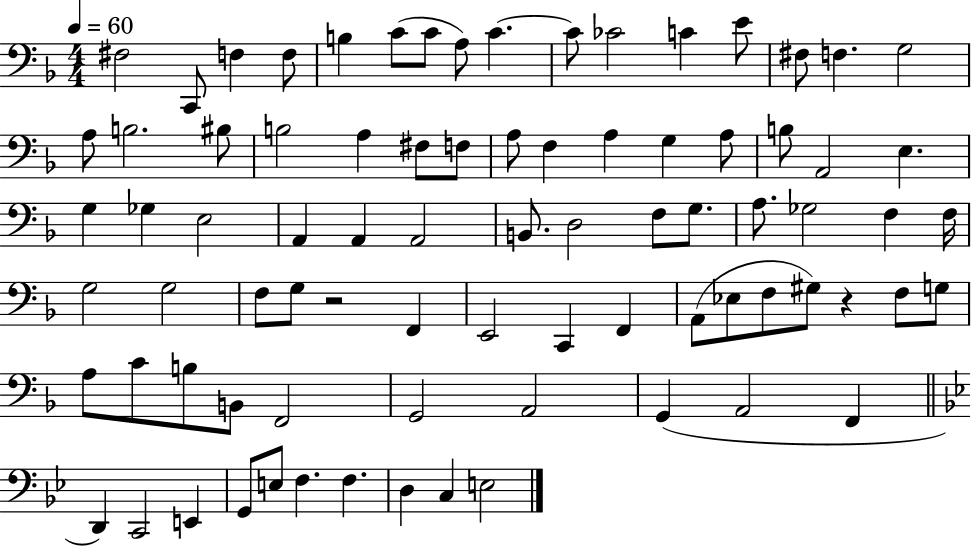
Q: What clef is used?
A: bass